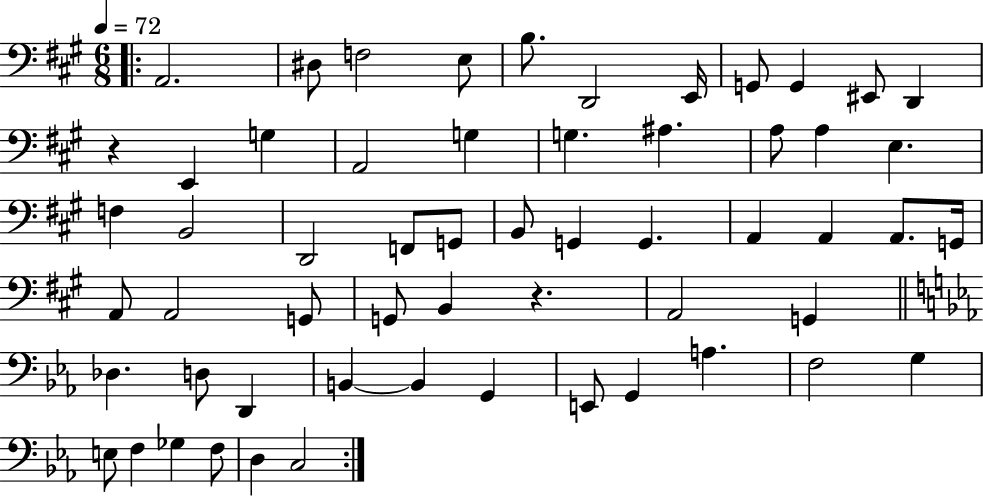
{
  \clef bass
  \numericTimeSignature
  \time 6/8
  \key a \major
  \tempo 4 = 72
  \repeat volta 2 { \bar ".|:" a,2. | dis8 f2 e8 | b8. d,2 e,16 | g,8 g,4 eis,8 d,4 | \break r4 e,4 g4 | a,2 g4 | g4. ais4. | a8 a4 e4. | \break f4 b,2 | d,2 f,8 g,8 | b,8 g,4 g,4. | a,4 a,4 a,8. g,16 | \break a,8 a,2 g,8 | g,8 b,4 r4. | a,2 g,4 | \bar "||" \break \key ees \major des4. d8 d,4 | b,4~ b,4 g,4 | e,8 g,4 a4. | f2 g4 | \break e8 f4 ges4 f8 | d4 c2 | }
}